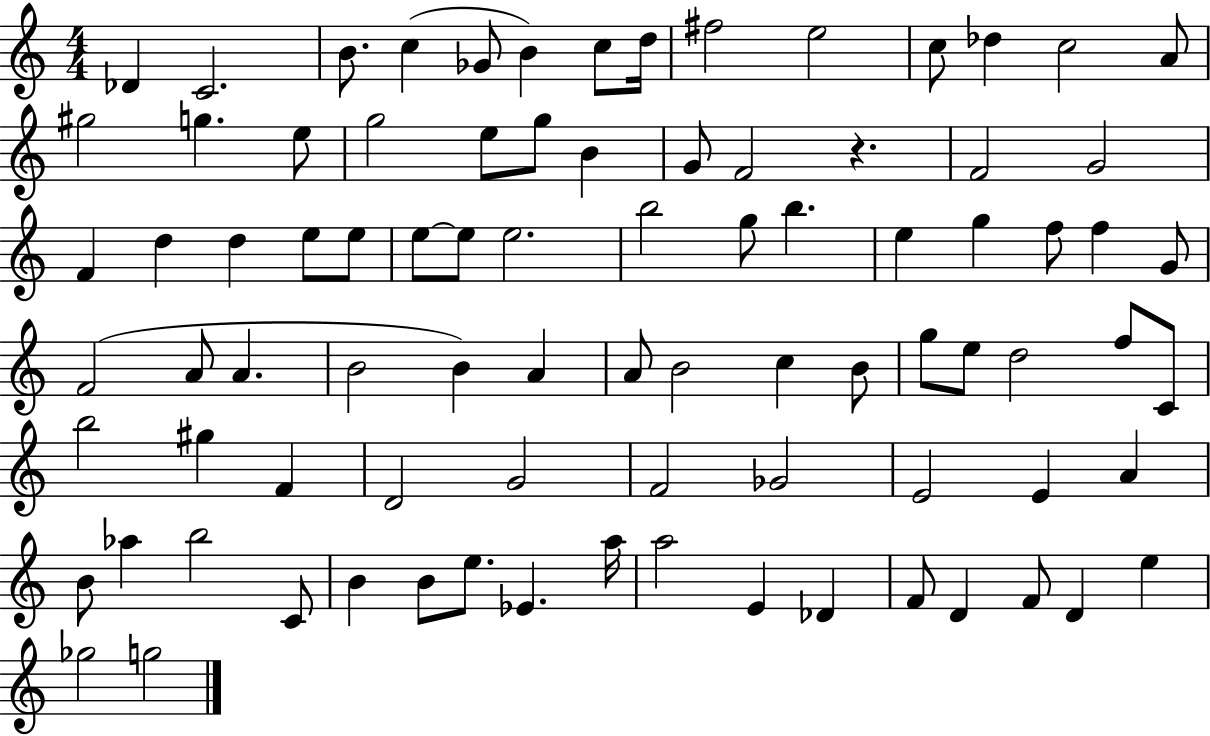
{
  \clef treble
  \numericTimeSignature
  \time 4/4
  \key c \major
  des'4 c'2. | b'8. c''4( ges'8 b'4) c''8 d''16 | fis''2 e''2 | c''8 des''4 c''2 a'8 | \break gis''2 g''4. e''8 | g''2 e''8 g''8 b'4 | g'8 f'2 r4. | f'2 g'2 | \break f'4 d''4 d''4 e''8 e''8 | e''8~ e''8 e''2. | b''2 g''8 b''4. | e''4 g''4 f''8 f''4 g'8 | \break f'2( a'8 a'4. | b'2 b'4) a'4 | a'8 b'2 c''4 b'8 | g''8 e''8 d''2 f''8 c'8 | \break b''2 gis''4 f'4 | d'2 g'2 | f'2 ges'2 | e'2 e'4 a'4 | \break b'8 aes''4 b''2 c'8 | b'4 b'8 e''8. ees'4. a''16 | a''2 e'4 des'4 | f'8 d'4 f'8 d'4 e''4 | \break ges''2 g''2 | \bar "|."
}